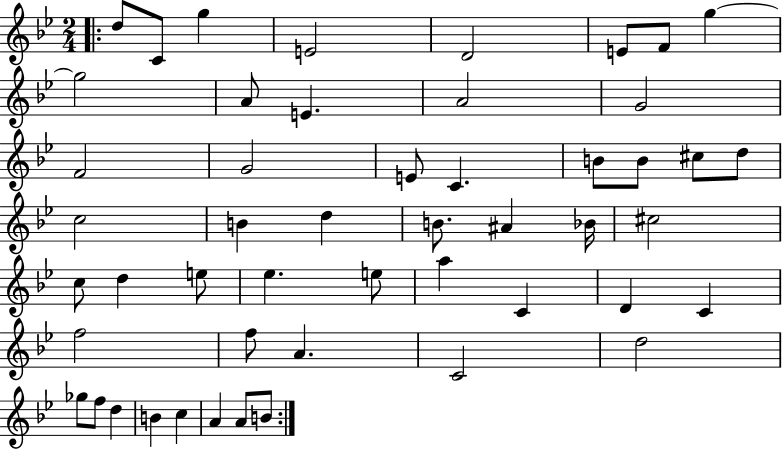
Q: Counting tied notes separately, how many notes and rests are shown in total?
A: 50